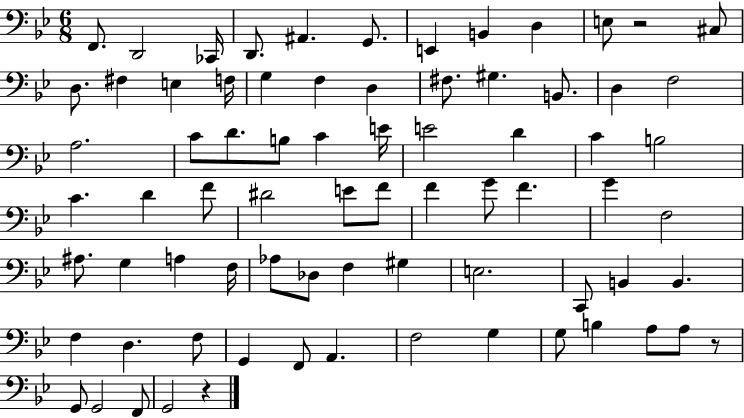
X:1
T:
M:6/8
L:1/8
K:Bb clef=bass
F,,3/2 D,,4 _C,,/2 | D,,3/2 ^A,,3 G,,3/2 | =E,,2 =B,,2 D,2 | =E, z4 ^C, |
D,3/2 ^F,2 =E,2 =F,/2 | G,2 F,2 D,2 | ^F,3/2 ^G,3 =B,,3/2 | D,2 F,4 |
A,6 | C D3/2 =B, C2 =E/2 | =E4 D2 | C2 =B,4 |
C3 D2 F | ^D4 =E F | F2 G F3 | G2 F,4 |
^A,3/2 G,2 =A,2 F,/2 | _A, _D, F,2 ^G,2 | =E,6 | C,, =B,,2 =B,,3 |
F,2 D,3 F, | G,,2 F,, A,,3 | F,4 G,2 | G, =B,2 A, A, z |
G,, G,,4 F,, | G,,4 z2 |]